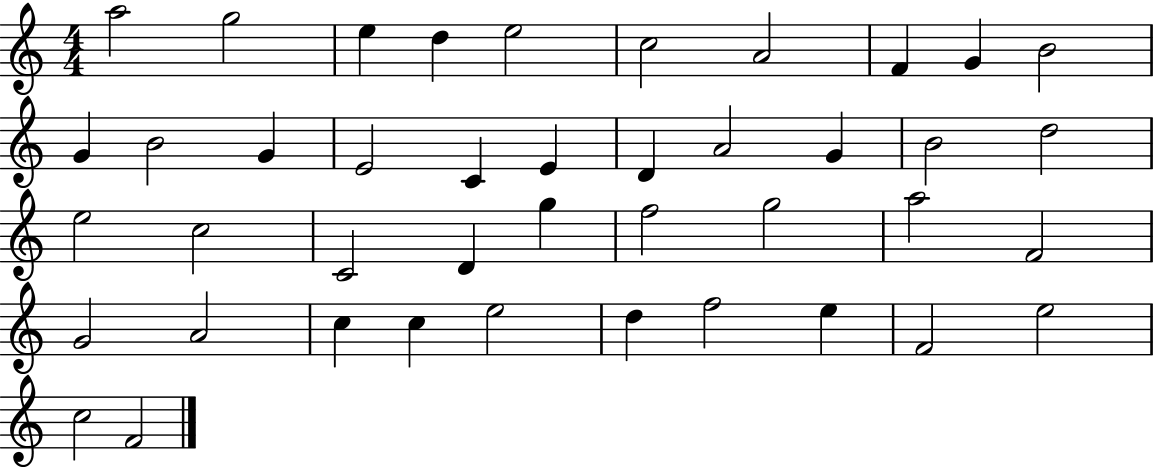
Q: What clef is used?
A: treble